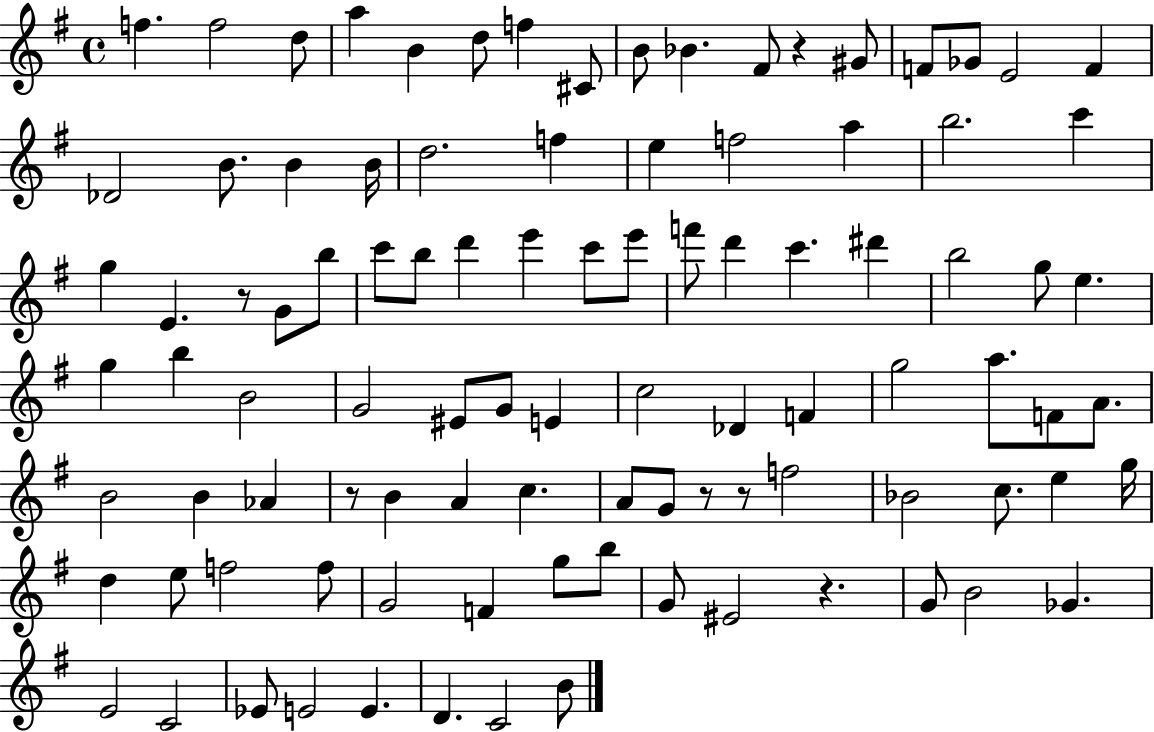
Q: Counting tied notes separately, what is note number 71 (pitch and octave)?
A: G5